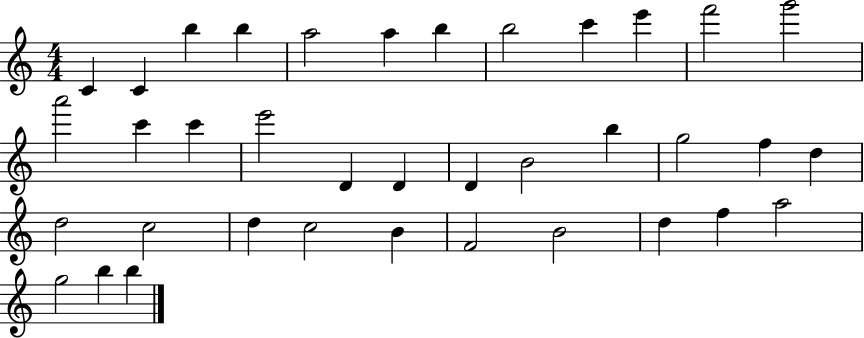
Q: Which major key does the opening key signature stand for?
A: C major